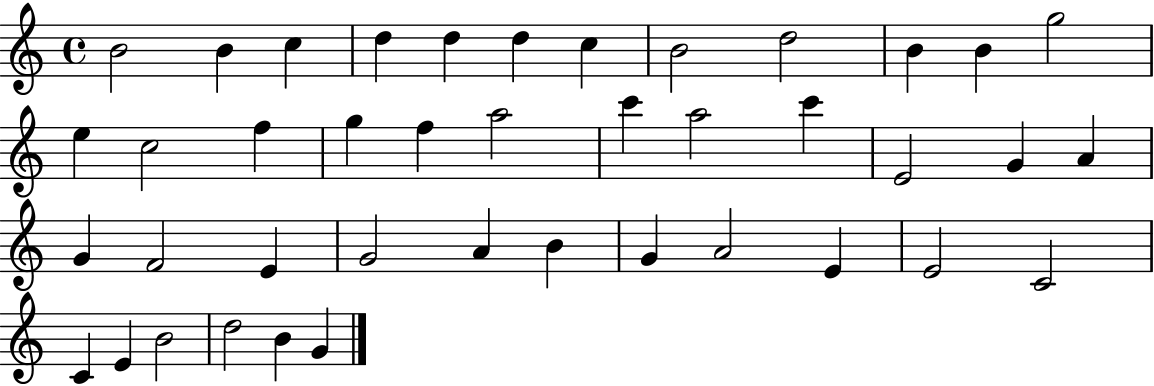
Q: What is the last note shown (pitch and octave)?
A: G4